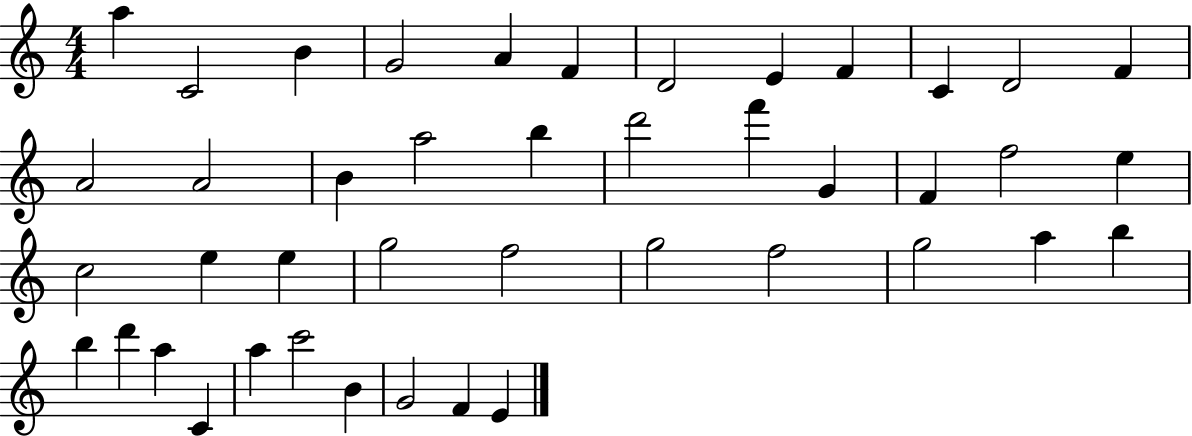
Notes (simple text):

A5/q C4/h B4/q G4/h A4/q F4/q D4/h E4/q F4/q C4/q D4/h F4/q A4/h A4/h B4/q A5/h B5/q D6/h F6/q G4/q F4/q F5/h E5/q C5/h E5/q E5/q G5/h F5/h G5/h F5/h G5/h A5/q B5/q B5/q D6/q A5/q C4/q A5/q C6/h B4/q G4/h F4/q E4/q